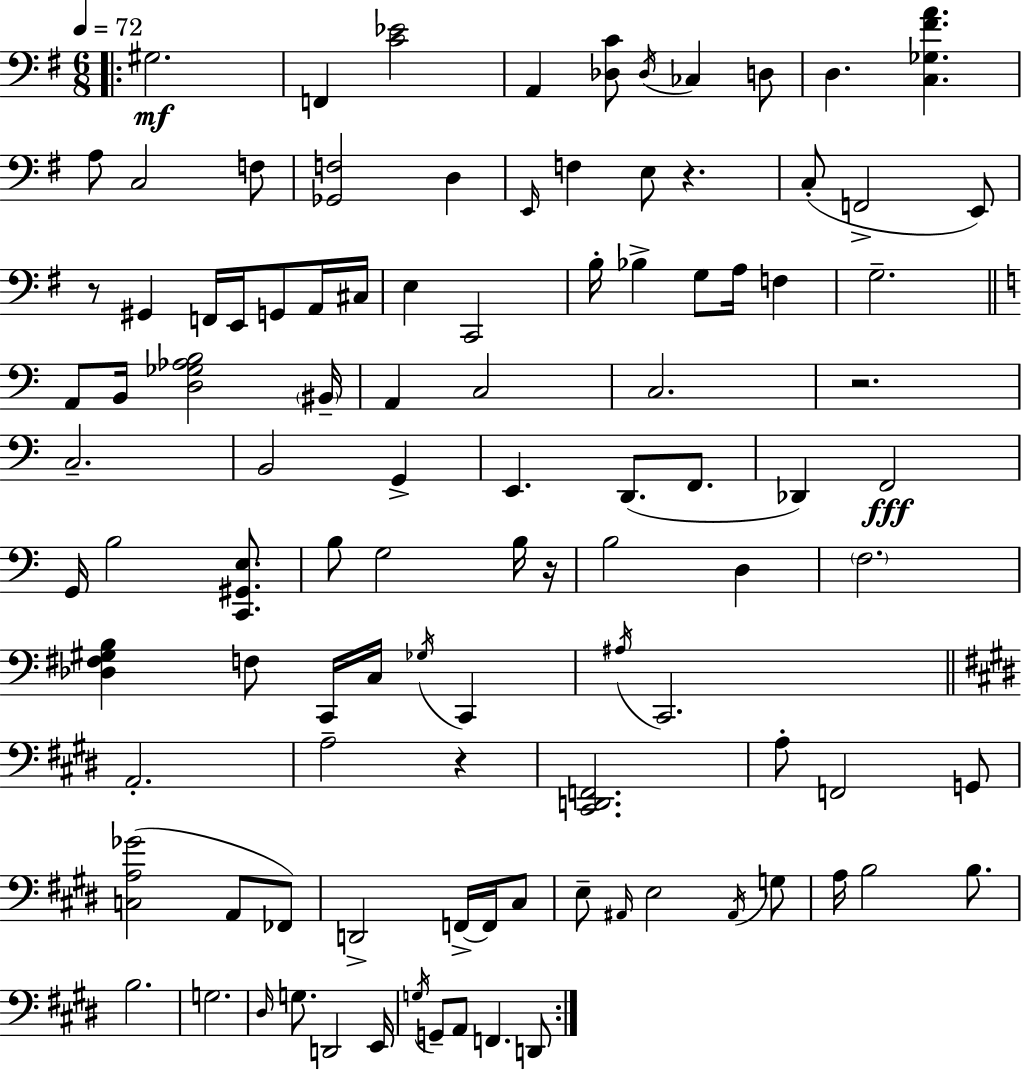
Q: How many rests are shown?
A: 5